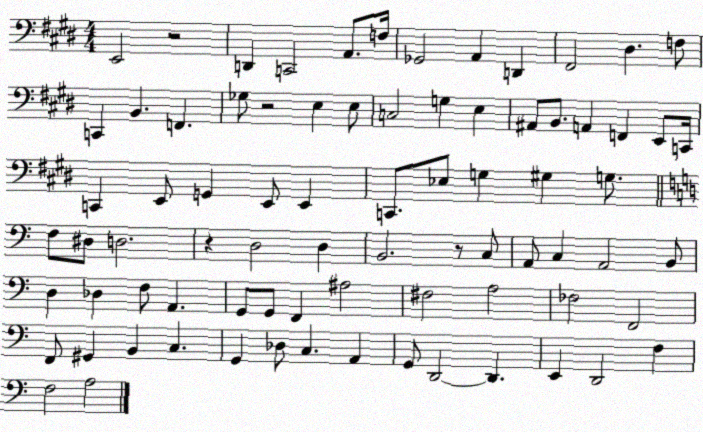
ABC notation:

X:1
T:
M:4/4
L:1/8
K:E clef=bass
E,,4 z4 | =D,,2 =C,,4 A,,3/2 =F,/2 | _G,,4 A,,2 =D,,2 | F,,4 D,3 =F, |
=C,,2 B,,3 =F,,3 | _G, z4 E,2 E, | =C,4 =G,2 E,2 | ^A,, B,,3/2 =A,,2 =F,,2 E,, =C,,/2 |
=C,,2 E,, =G,,2 E,, E,,2 | =C,,3/2 _E, =G,2 ^G,2 =G,3/2 ||
K:Am clef=bass
F, ^D, =D,6 | z2 D,4 D,2 | B,,6 z C, | A,, C,2 A,,4 B,, |
D,2 _D,2 F, A,,3 | G,, G,, F,,2 ^A,4 | ^F,4 A,4 | _F,4 =F,,4 |
F,, ^G,,2 B,,2 C,3 | G,,2 _D, C,3 A,,2 | G,, D,,4- D,,3 | E,,2 D,,4 F,2 |
F,4 A,4 |]